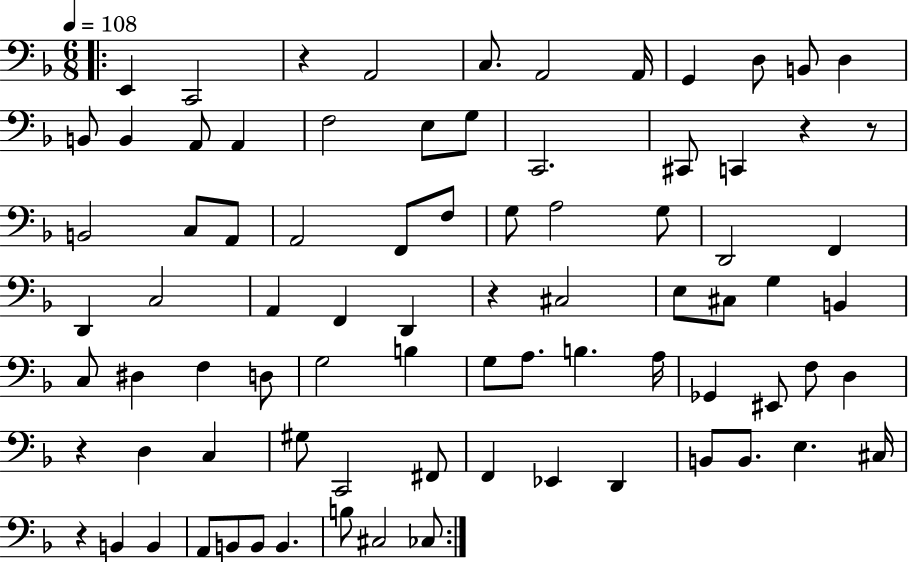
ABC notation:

X:1
T:
M:6/8
L:1/8
Q:1/4=108
K:F clef=bass
|: E,,2 C,,4 | z2 A,,4 | C,3/2 A,,4 A,,/2 | G,,2 D, =B,, D,2 |
=B,, =B,,2 A,, A,,2 | F,4 E, G, | C,,6 | ^C,, =C,,2 z2 z |
=B,,4 C, A,, | A,,4 F,, F, | G, A,4 G, | D,,4 F,,2 |
D,,2 C,4 | A,,2 F,,2 D,,2 | z2 ^C,4 | E, ^C, G,2 =B,,2 |
C, ^D,2 F,2 =D, | G,4 =B,2 | G, A,3/2 =B,3 A,/2 | _G,,2 ^E,, F, D,2 |
z2 D,2 C,2 | ^G, C,,4 ^F,, | F,,2 _E,,2 D,,2 | =B,, =B,,3/2 E,3 ^C,/2 |
z2 =B,,2 =B,,2 | A,, =B,, =B,, =B,,3 | =B, ^C,4 _C, :|